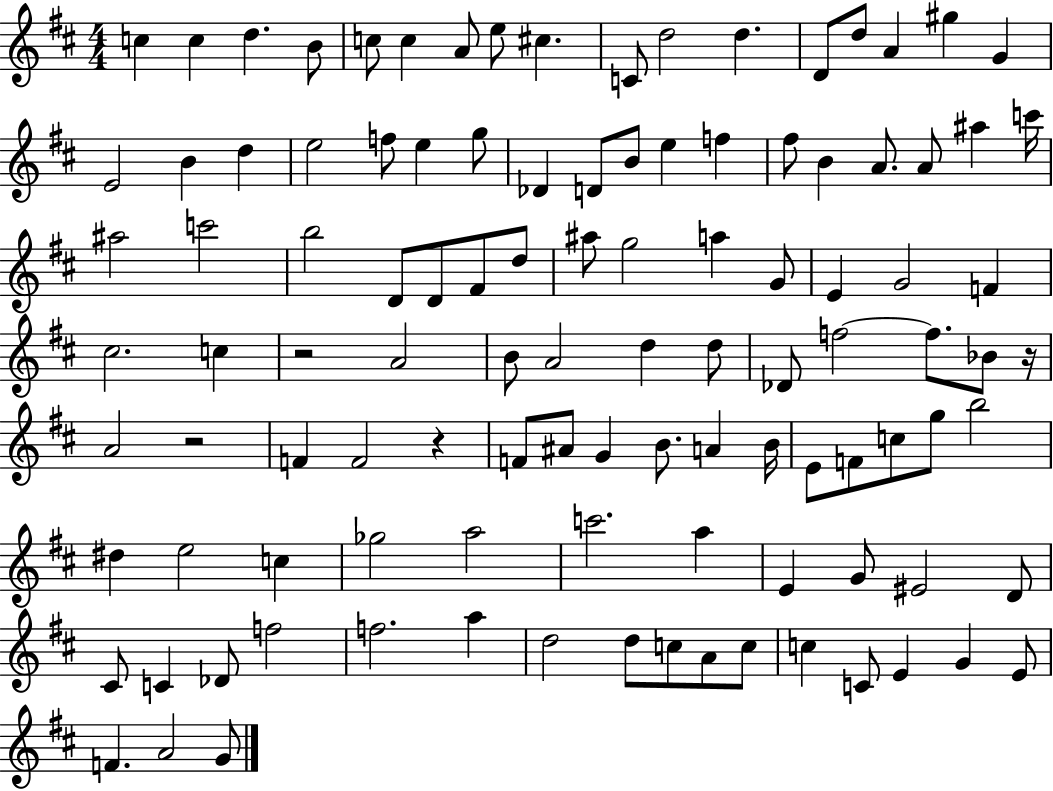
{
  \clef treble
  \numericTimeSignature
  \time 4/4
  \key d \major
  c''4 c''4 d''4. b'8 | c''8 c''4 a'8 e''8 cis''4. | c'8 d''2 d''4. | d'8 d''8 a'4 gis''4 g'4 | \break e'2 b'4 d''4 | e''2 f''8 e''4 g''8 | des'4 d'8 b'8 e''4 f''4 | fis''8 b'4 a'8. a'8 ais''4 c'''16 | \break ais''2 c'''2 | b''2 d'8 d'8 fis'8 d''8 | ais''8 g''2 a''4 g'8 | e'4 g'2 f'4 | \break cis''2. c''4 | r2 a'2 | b'8 a'2 d''4 d''8 | des'8 f''2~ f''8. bes'8 r16 | \break a'2 r2 | f'4 f'2 r4 | f'8 ais'8 g'4 b'8. a'4 b'16 | e'8 f'8 c''8 g''8 b''2 | \break dis''4 e''2 c''4 | ges''2 a''2 | c'''2. a''4 | e'4 g'8 eis'2 d'8 | \break cis'8 c'4 des'8 f''2 | f''2. a''4 | d''2 d''8 c''8 a'8 c''8 | c''4 c'8 e'4 g'4 e'8 | \break f'4. a'2 g'8 | \bar "|."
}